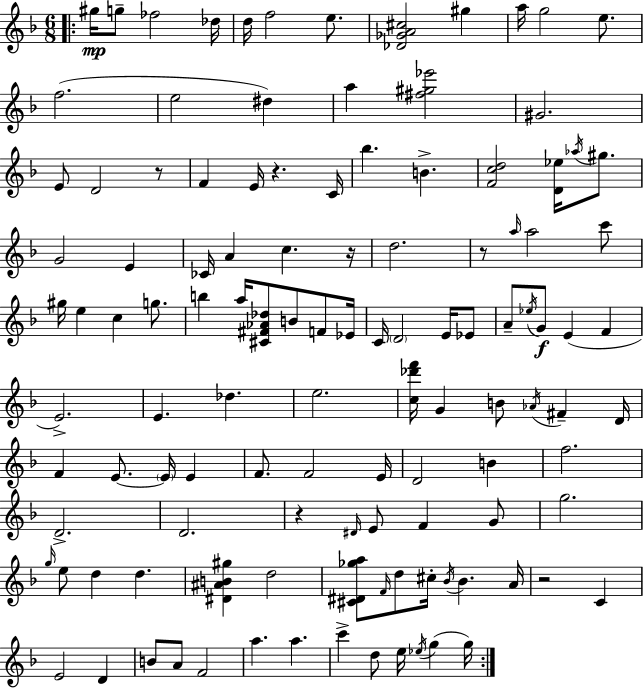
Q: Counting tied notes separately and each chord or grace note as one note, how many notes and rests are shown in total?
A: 117